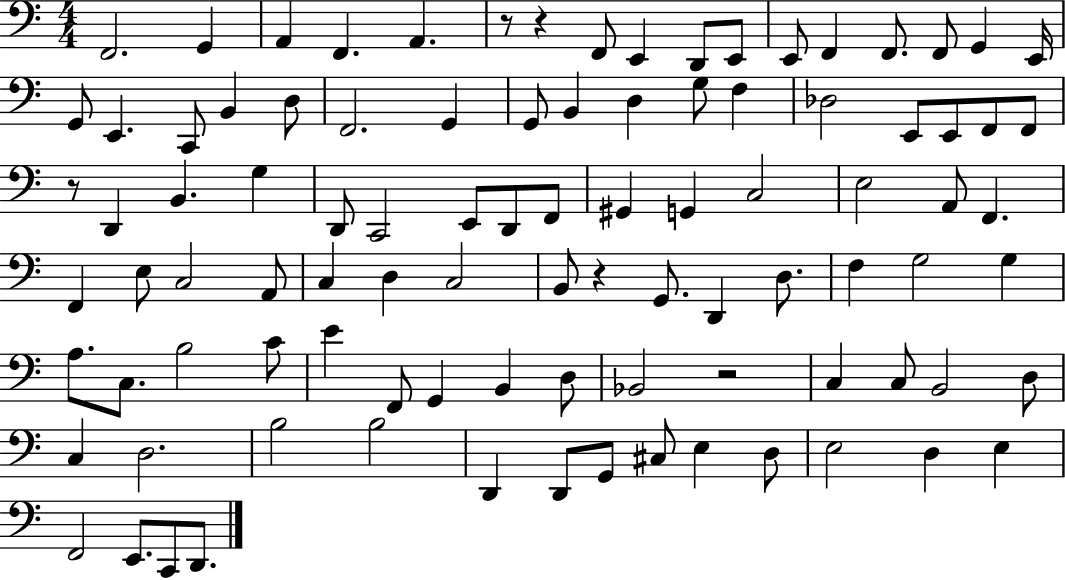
{
  \clef bass
  \numericTimeSignature
  \time 4/4
  \key c \major
  f,2. g,4 | a,4 f,4. a,4. | r8 r4 f,8 e,4 d,8 e,8 | e,8 f,4 f,8. f,8 g,4 e,16 | \break g,8 e,4. c,8 b,4 d8 | f,2. g,4 | g,8 b,4 d4 g8 f4 | des2 e,8 e,8 f,8 f,8 | \break r8 d,4 b,4. g4 | d,8 c,2 e,8 d,8 f,8 | gis,4 g,4 c2 | e2 a,8 f,4. | \break f,4 e8 c2 a,8 | c4 d4 c2 | b,8 r4 g,8. d,4 d8. | f4 g2 g4 | \break a8. c8. b2 c'8 | e'4 f,8 g,4 b,4 d8 | bes,2 r2 | c4 c8 b,2 d8 | \break c4 d2. | b2 b2 | d,4 d,8 g,8 cis8 e4 d8 | e2 d4 e4 | \break f,2 e,8. c,8 d,8. | \bar "|."
}